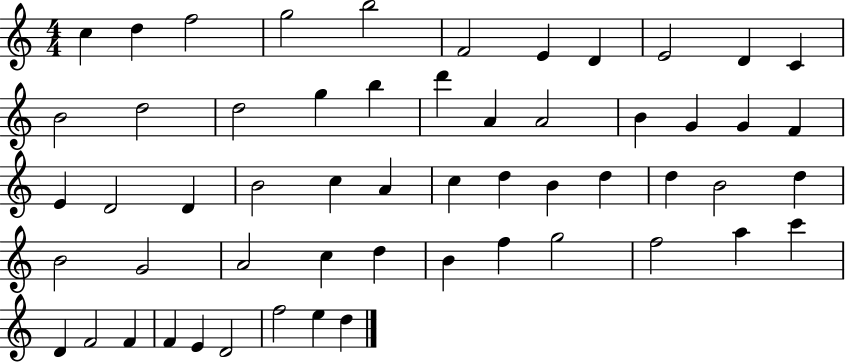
{
  \clef treble
  \numericTimeSignature
  \time 4/4
  \key c \major
  c''4 d''4 f''2 | g''2 b''2 | f'2 e'4 d'4 | e'2 d'4 c'4 | \break b'2 d''2 | d''2 g''4 b''4 | d'''4 a'4 a'2 | b'4 g'4 g'4 f'4 | \break e'4 d'2 d'4 | b'2 c''4 a'4 | c''4 d''4 b'4 d''4 | d''4 b'2 d''4 | \break b'2 g'2 | a'2 c''4 d''4 | b'4 f''4 g''2 | f''2 a''4 c'''4 | \break d'4 f'2 f'4 | f'4 e'4 d'2 | f''2 e''4 d''4 | \bar "|."
}